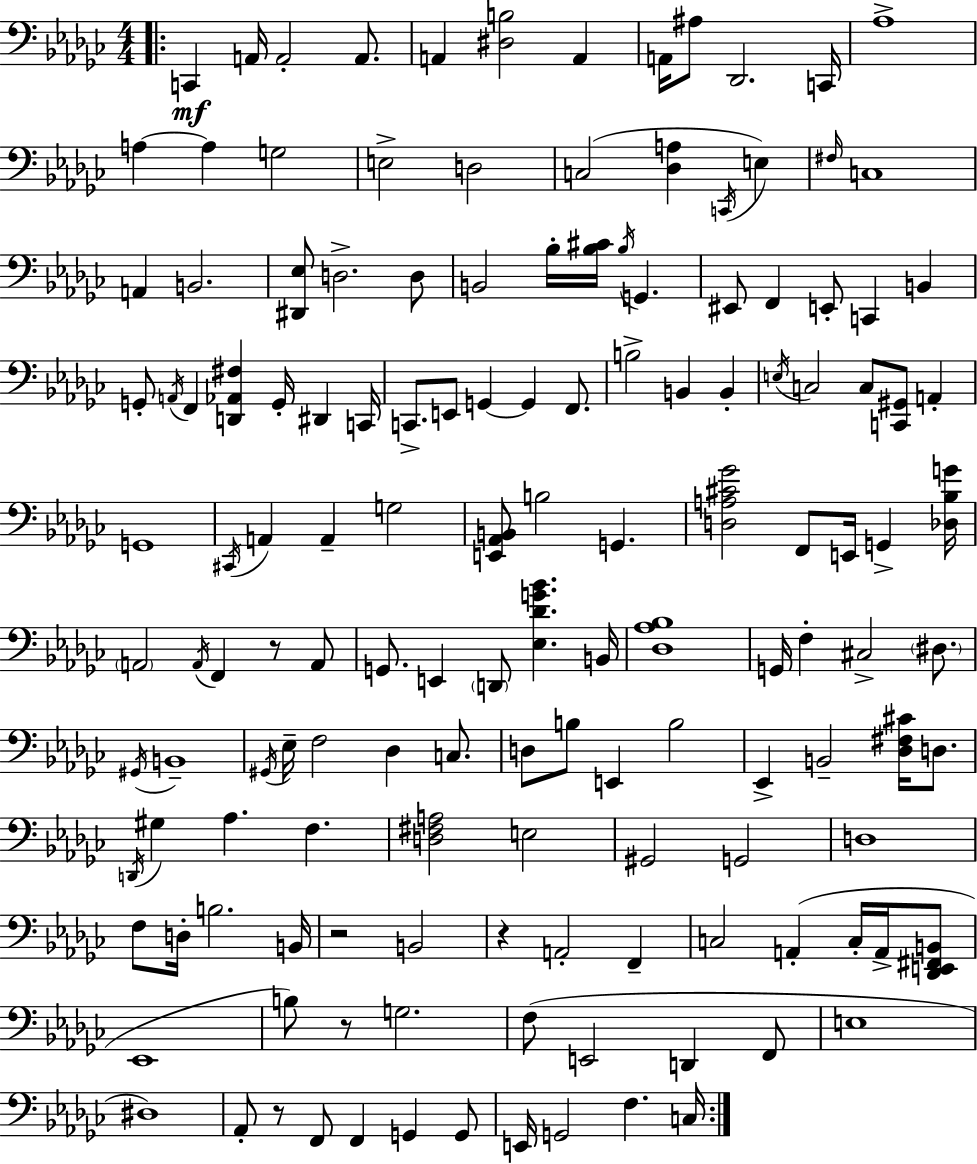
C2/q A2/s A2/h A2/e. A2/q [D#3,B3]/h A2/q A2/s A#3/e Db2/h. C2/s Ab3/w A3/q A3/q G3/h E3/h D3/h C3/h [Db3,A3]/q {C2/s} E3/q {F#3/s} C3/w A2/q B2/h. [D#2,Eb3]/e D3/h. D3/e B2/h Bb3/s [Bb3,C#4]/s {Bb3/s} G2/q. E#2/e F2/q E2/e C2/q B2/q G2/e {A2/s} F2/q [D2,Ab2,F#3]/q G2/s D#2/q C2/s C2/e. E2/e G2/q G2/q F2/e. B3/h B2/q B2/q {E3/s} C3/h C3/e [C2,G#2]/e A2/q G2/w {C#2/s} A2/q A2/q G3/h [E2,Ab2,B2]/e B3/h G2/q. [D3,A3,C#4,Gb4]/h F2/e E2/s G2/q [Db3,Bb3,G4]/s A2/h {A2/s} F2/q R/e A2/e G2/e. E2/q D2/e [Eb3,Db4,G4,Bb4]/q. B2/s [Db3,Ab3,Bb3]/w G2/s F3/q C#3/h D#3/e. {G#2/s} B2/w {G#2/s} Eb3/s F3/h Db3/q C3/e. D3/e B3/e E2/q B3/h Eb2/q B2/h [Db3,F#3,C#4]/s D3/e. {D2/s} G#3/q Ab3/q. F3/q. [D3,F#3,A3]/h E3/h G#2/h G2/h D3/w F3/e D3/s B3/h. B2/s R/h B2/h R/q A2/h F2/q C3/h A2/q C3/s A2/s [Db2,E2,F#2,B2]/e Eb2/w B3/e R/e G3/h. F3/e E2/h D2/q F2/e E3/w D#3/w Ab2/e R/e F2/e F2/q G2/q G2/e E2/s G2/h F3/q. C3/s